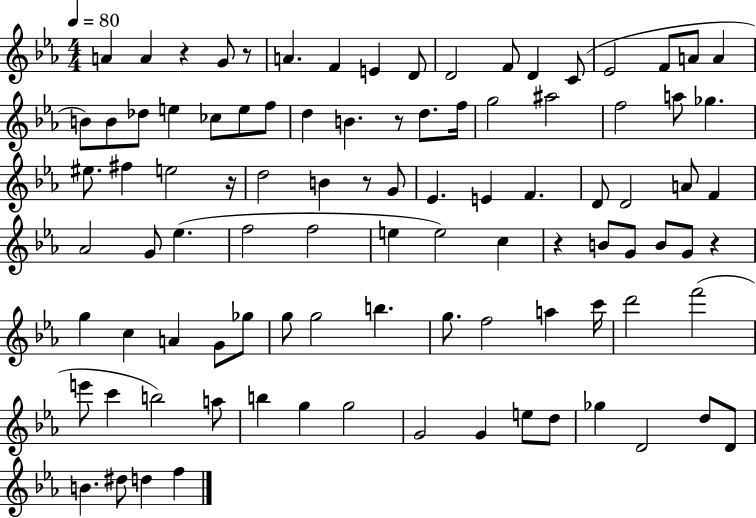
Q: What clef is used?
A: treble